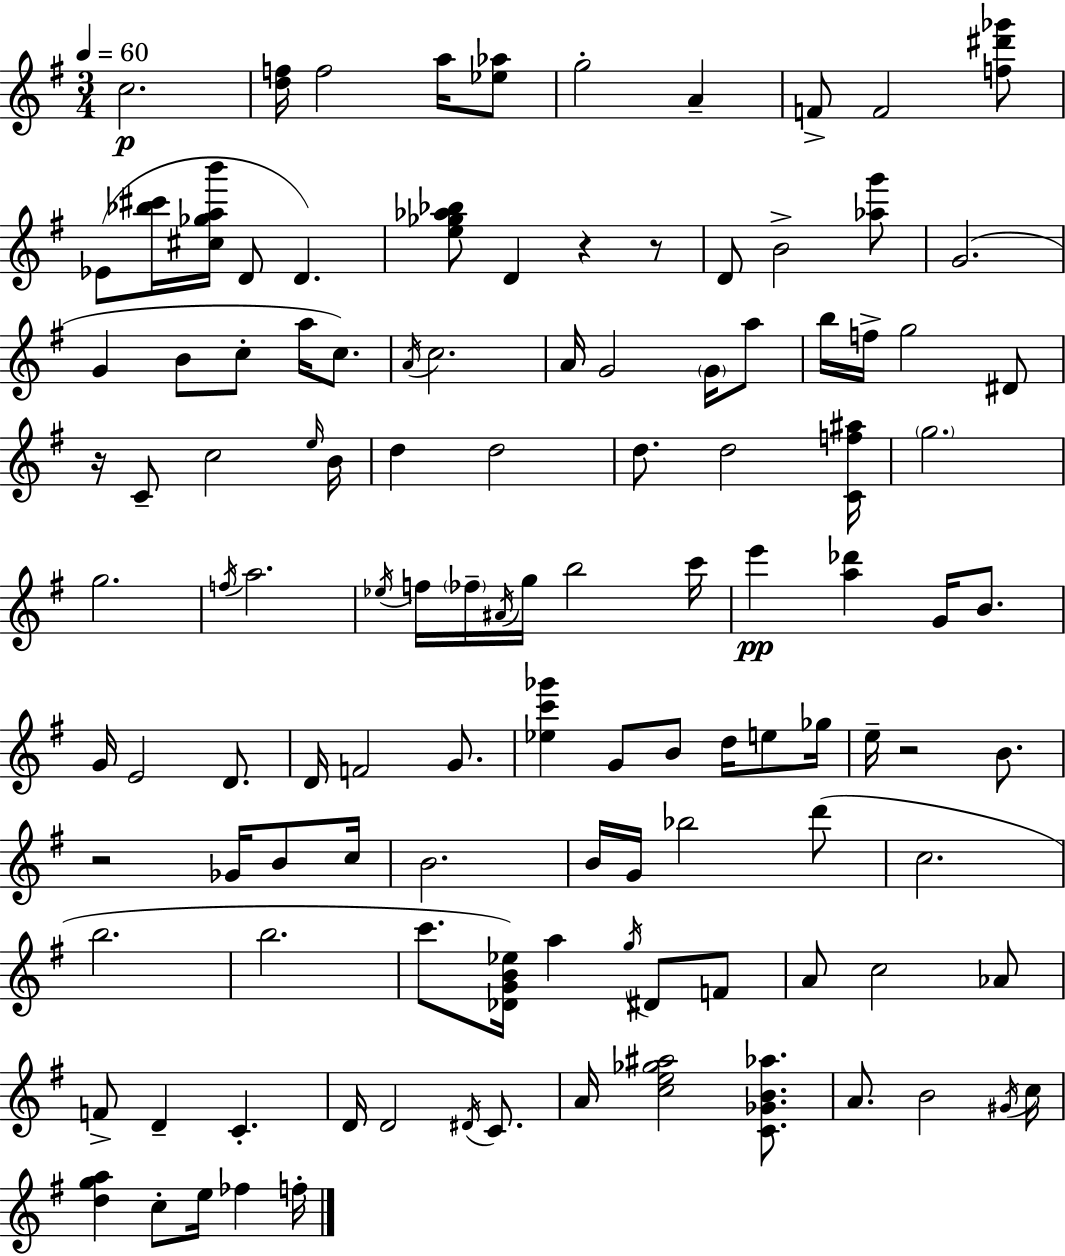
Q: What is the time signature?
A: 3/4